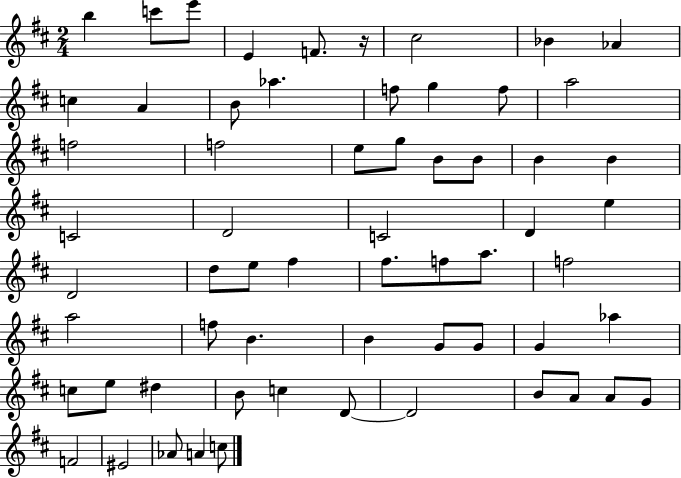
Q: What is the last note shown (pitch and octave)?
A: C5